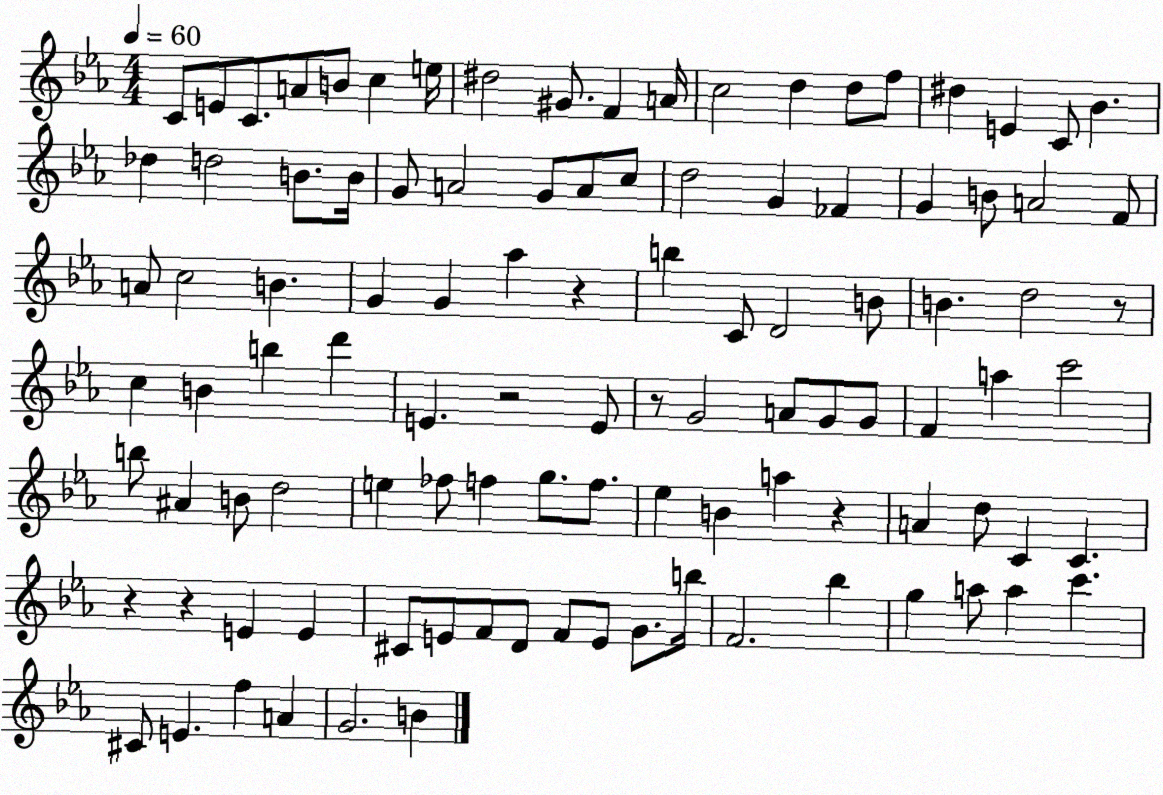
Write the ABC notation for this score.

X:1
T:
M:4/4
L:1/8
Q:1/4=60
K:Eb
C =E C3/2 =A =B c2 =e/2 | ^d4 ^G3/2 F2 =A/2 | c4 d2 d f | ^d2 =E2 C B3 |
_d2 =d4 =B3/2 =B/2 | G =A4 G =A c | d4 G2 _F2 | G2 =B =A4 F |
=A c4 =B3 | G2 G2 a2 z2 | =b2 C D4 =B | =B3 d4 z |
c2 =B2 =b2 d'2 | =E3 z4 =E | z G4 =A G G | F2 =a2 c'4 |
=b ^A2 =B d4 | =e2 _f =f2 g3/2 =f3/2 | e2 =B2 =a2 z2 | =A2 d C2 C3 |
z2 z2 =E2 =E2 | ^C =E F D F =E G3/2 =b/2 | F6 b2 | g2 =a =a2 c'3 |
^C =E3 f2 =A2 | G6 =B2 |]